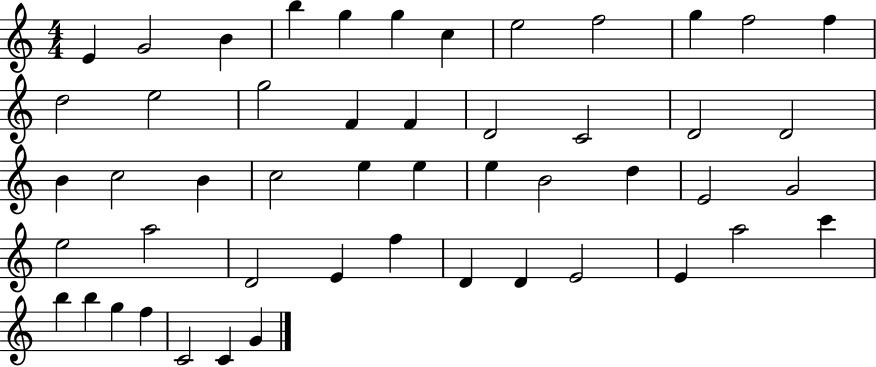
{
  \clef treble
  \numericTimeSignature
  \time 4/4
  \key c \major
  e'4 g'2 b'4 | b''4 g''4 g''4 c''4 | e''2 f''2 | g''4 f''2 f''4 | \break d''2 e''2 | g''2 f'4 f'4 | d'2 c'2 | d'2 d'2 | \break b'4 c''2 b'4 | c''2 e''4 e''4 | e''4 b'2 d''4 | e'2 g'2 | \break e''2 a''2 | d'2 e'4 f''4 | d'4 d'4 e'2 | e'4 a''2 c'''4 | \break b''4 b''4 g''4 f''4 | c'2 c'4 g'4 | \bar "|."
}